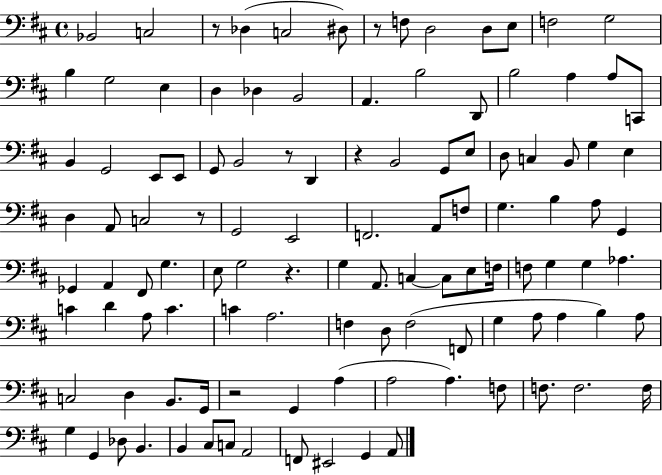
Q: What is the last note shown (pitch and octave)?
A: A2